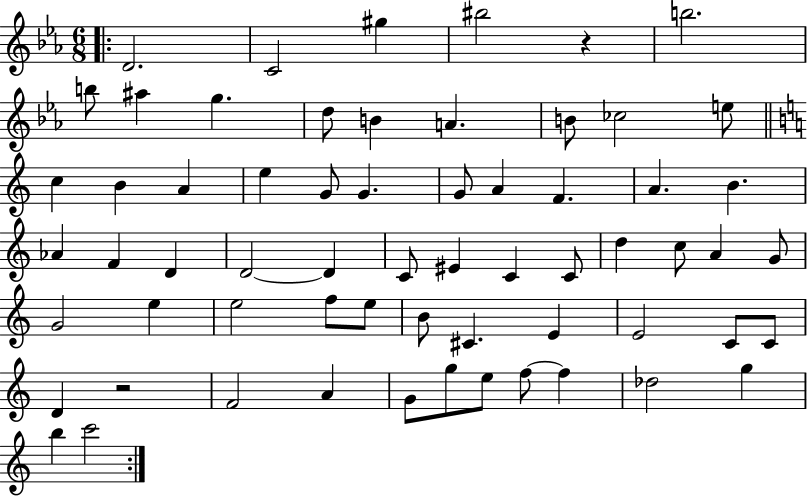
X:1
T:
M:6/8
L:1/8
K:Eb
|: D6 | C4 ^g2 | ^b4 z2 | =b6 |
=b ^a2 g3 | d =B2 =A3 | =B _c4 =e ||
K:C
c2 B2 A2 | e2 G G3 | G A2 F3 | A3 B3 |
_A2 F2 D2 | D4- D2 | C ^E2 C2 C | d2 c A2 G |
G4 e2 | e4 f e | B ^C3 E2 | E4 C C |
D2 z4 | F4 A2 | G g e f- f2 | _d4 g2 |
b2 c'4 :|